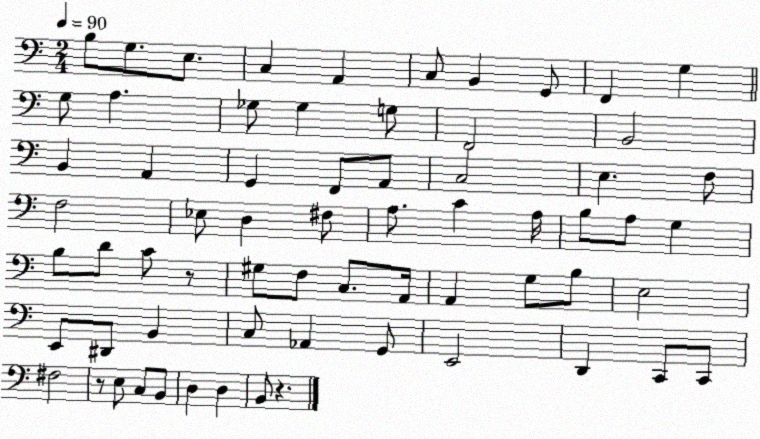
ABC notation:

X:1
T:
M:2/4
L:1/8
Q:1/4=90
K:C clef=bass
B, G,3/2 E,3/2 | C,2 A,,2 | C, B,,2 G,, | F,,2 G,2 ||
K:C clef=bass
G, A,3 | _G, _G,2 =G, | F,,4 | B,,4 |
B,,2 A,,2 | G,,2 F,, A,, | C,4 | E,3 F, |
F,4 | _E, D,2 ^F, | A,3/2 C2 A,/2 | B, A, G,2 |
B, D C z | ^G, F, C,3/2 A,,/2 | A,,2 G, B, | E,4 |
E,, ^D,, B,,2 | C, _A,,2 G,, | E,,4 | D,,2 C,, C,, |
^F,4 | z E, C, B,, | D,2 D,2 | B,, z3 |]